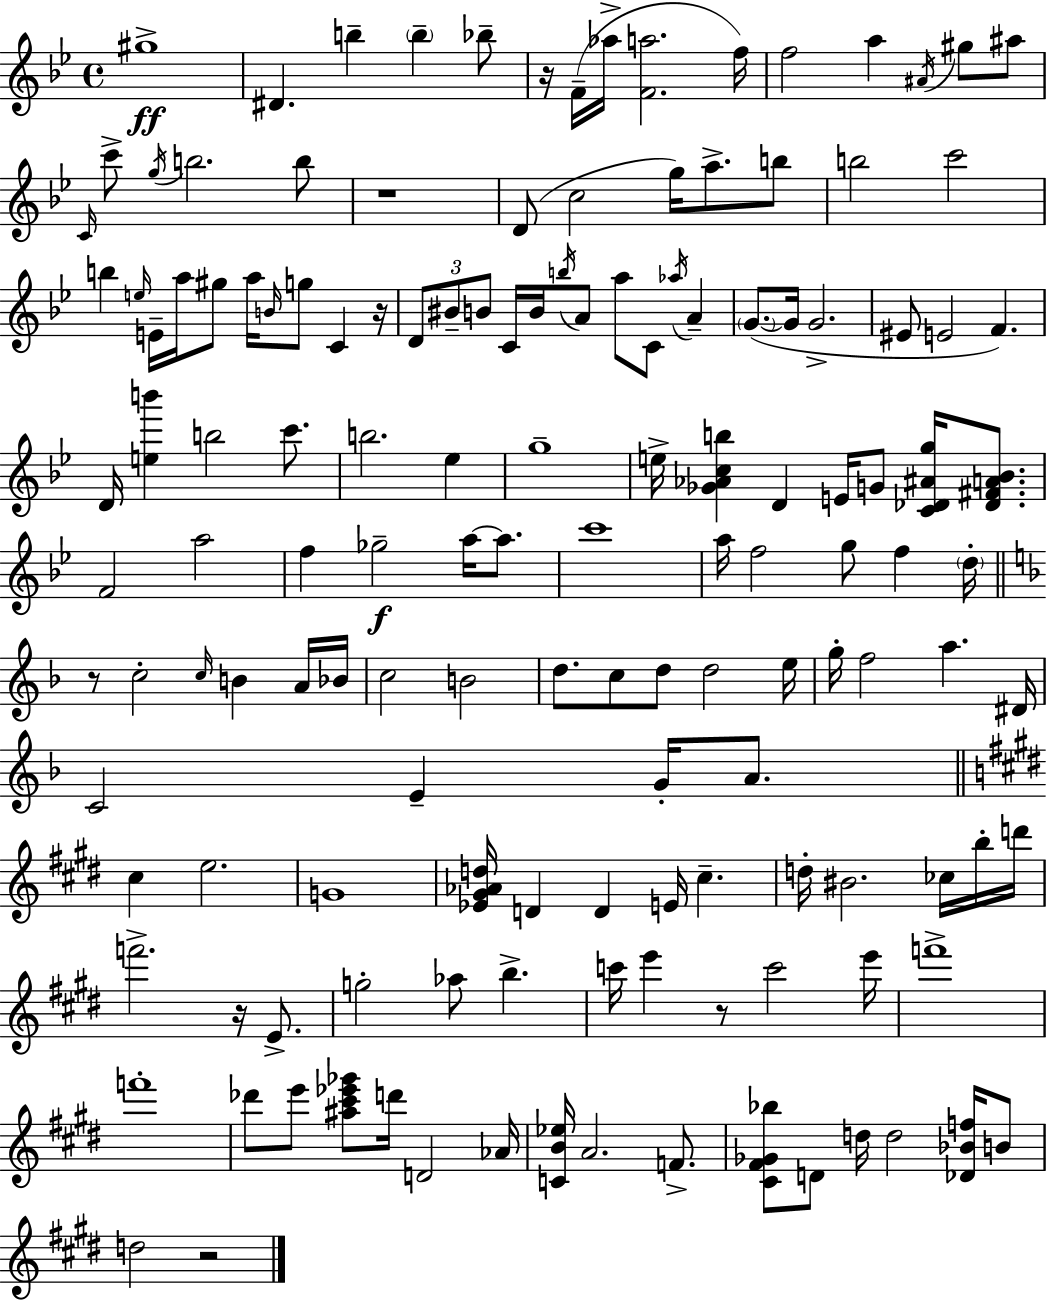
G#5/w D#4/q. B5/q B5/q Bb5/e R/s F4/s Ab5/s [F4,A5]/h. F5/s F5/h A5/q {A#4/s} G#5/e A#5/e {C4/s} C6/e {G5/s} B5/h. B5/e R/w D4/e C5/h G5/s A5/e. B5/e B5/h C6/h B5/q {E5/s} E4/s A5/s G#5/e A5/s {B4/s} G5/e C4/q R/s 3(D4/e B#4/e B4/e) C4/s B4/s {B5/s} A4/e A5/e C4/e {Ab5/s} A4/q G4/e. G4/s G4/h. E#4/e E4/h F4/q. D4/s [E5,B6]/q B5/h C6/e. B5/h. Eb5/q G5/w E5/s [Gb4,Ab4,C5,B5]/q D4/q E4/s G4/e [C4,Db4,A#4,G5]/s [Db4,F#4,A4,Bb4]/e. F4/h A5/h F5/q Gb5/h A5/s A5/e. C6/w A5/s F5/h G5/e F5/q D5/s R/e C5/h {C5/s} B4/q A4/s Bb4/s C5/h B4/h D5/e. C5/e D5/e D5/h E5/s G5/s F5/h A5/q. D#4/s C4/h E4/q G4/s A4/e. C#5/q E5/h. G4/w [Eb4,G#4,Ab4,D5]/s D4/q D4/q E4/s C#5/q. D5/s B#4/h. Cb5/s B5/s D6/s F6/h. R/s E4/e. G5/h Ab5/e B5/q. C6/s E6/q R/e C6/h E6/s F6/w F6/w Db6/e E6/e [A#5,C#6,Eb6,Gb6]/e D6/s D4/h Ab4/s [C4,B4,Eb5]/s A4/h. F4/e. [C#4,F#4,Gb4,Bb5]/e D4/e D5/s D5/h [Db4,Bb4,F5]/s B4/e D5/h R/h